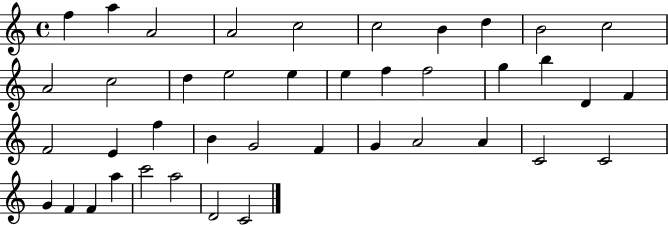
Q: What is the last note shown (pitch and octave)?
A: C4